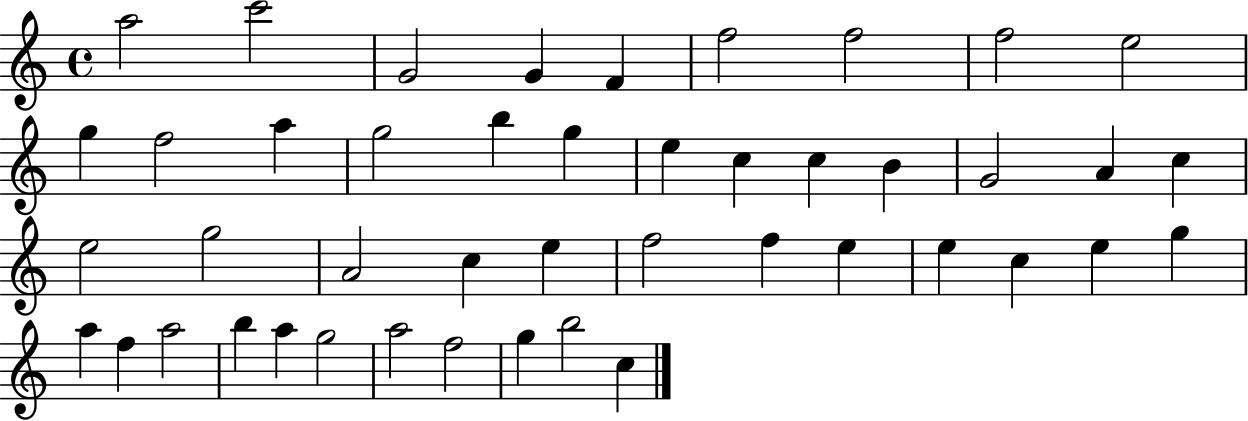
{
  \clef treble
  \time 4/4
  \defaultTimeSignature
  \key c \major
  a''2 c'''2 | g'2 g'4 f'4 | f''2 f''2 | f''2 e''2 | \break g''4 f''2 a''4 | g''2 b''4 g''4 | e''4 c''4 c''4 b'4 | g'2 a'4 c''4 | \break e''2 g''2 | a'2 c''4 e''4 | f''2 f''4 e''4 | e''4 c''4 e''4 g''4 | \break a''4 f''4 a''2 | b''4 a''4 g''2 | a''2 f''2 | g''4 b''2 c''4 | \break \bar "|."
}